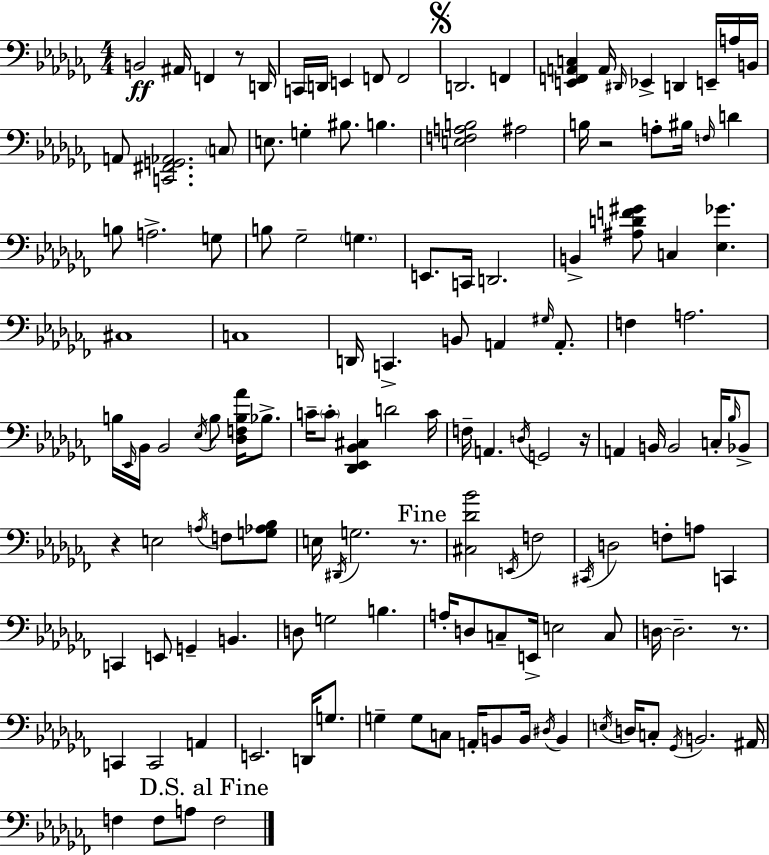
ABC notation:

X:1
T:
M:4/4
L:1/8
K:Abm clef=bass
!ff!=B,,4 ^A,,/2 =F,,2 z =D,,/2 | =C,,/2 =D,,/2 =E,,2 =F,, =F,,4 !segno!| =D,,6 =F,,2 | [=E,,=F,,=A,,=C,]2 =A,,/2 {^D,,/2} !accent!_E,,2 =D,,2 !tenuto!=E,,/2 =A,/2 =B,,/2 |
=A,, [=C,,^F,,=G,,_A,,]6 =C, | =E,3/2 .=G,2 ^B,3/2 =B,3 | [=E,=F,=A,=B,]4 ^A,4 | =B,/2 z4 .=A, ^B,/2 {=F,/2} =D2 |
=B, !accent!=A,6 =G, | =B, !tenuto!G,4 =G,3 | =E,,3/2 =C,,/2 =D,,6 | !accent!=B,,2 [^A,=D=F^G] =C,2 [E,_G]3 |
^C,8 | =C,8 | =D,,/2 !accent!=C,,3 =B,, =A,,2 {^G,/2} .=A,,3/2 | =F,2 =A,6 |
=B,/2 {E,,/2} _B,,/2 _B,,4 {/E,/2} =B, [D,=F,=B,A]/2 !accent!_B,3/2 | !tenuto!=C/2 .=C [D,,E,,B,,^C,]2 =D4 =C/2 | !tenuto!=F,/2 =A,,3 {/=D,/2} =G,,4 z/2 | =A,,2 =B,,/2 =B,,4 .=C,/2 {_B,/2} !accent!_B,, |
z2 =E,4 {/=A,/2} =F, [=G,_A,B,] | =E,/2 {/^D,,/2} =G,6 z3/2 "^Fine"| [^C,DB]4 {/=E,,/2} =F,4 | {/^C,,/2} =D,4 .=F, =A, =C,,2 |
=C,,2 =E,, !tenuto!=G,,2 =B,,3 | =D, =G,4 =B,3 | .=A,/2 =D, !tenuto!=C, !accent!=E,,/2 =E,4 =C, | =D,/2- !tenuto!=D,6 z3/2 |
=C,,2 =C,,4 =A,,2 | =E,,6 =D,,/2 =G,3/2 | !tenuto!=G,2 =G, =C, .=A,,/2 =B,, =B,,/2 {/^D,/2} =B,,2 | {/=E,/2} =D,/2 .=C, {/G,,/2} =B,,6 ^A,,/2 |
=F,2 =F, =A, =F,4 "^D.S. al Fine"|]